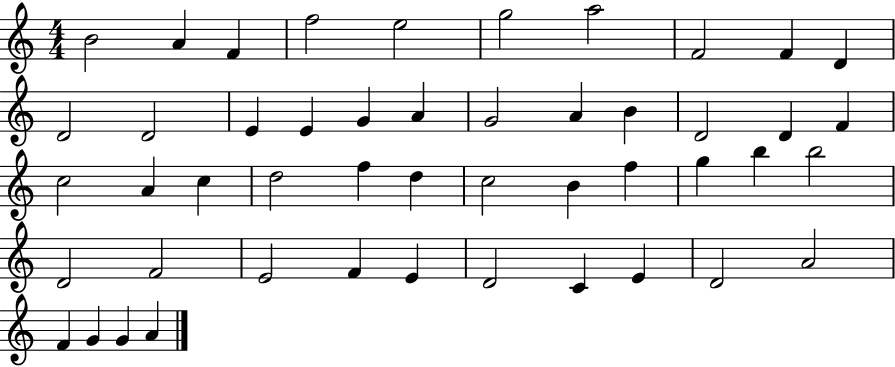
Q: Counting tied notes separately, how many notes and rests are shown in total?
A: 48